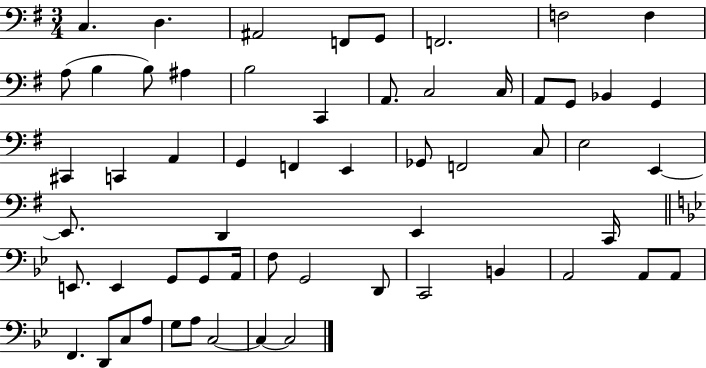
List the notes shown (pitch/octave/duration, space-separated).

C3/q. D3/q. A#2/h F2/e G2/e F2/h. F3/h F3/q A3/e B3/q B3/e A#3/q B3/h C2/q A2/e. C3/h C3/s A2/e G2/e Bb2/q G2/q C#2/q C2/q A2/q G2/q F2/q E2/q Gb2/e F2/h C3/e E3/h E2/q E2/e. D2/q E2/q C2/s E2/e. E2/q G2/e G2/e A2/s F3/e G2/h D2/e C2/h B2/q A2/h A2/e A2/e F2/q. D2/e C3/e A3/e G3/e A3/e C3/h C3/q C3/h